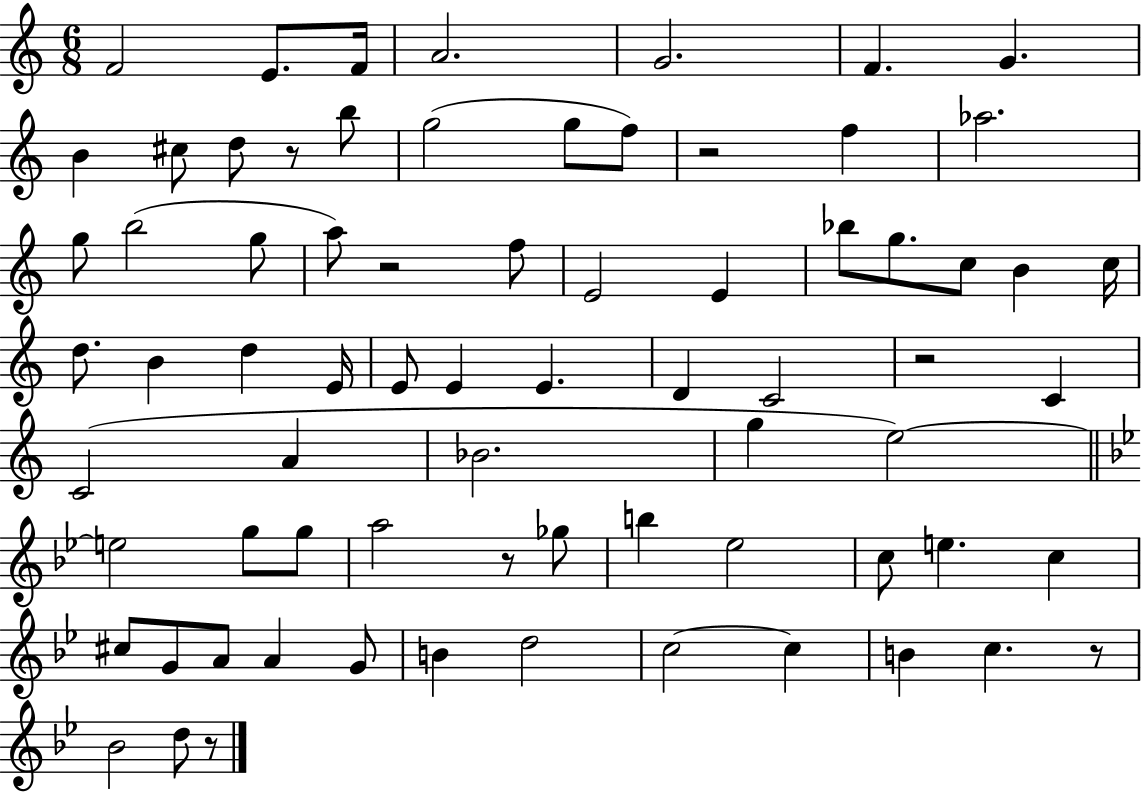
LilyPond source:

{
  \clef treble
  \numericTimeSignature
  \time 6/8
  \key c \major
  f'2 e'8. f'16 | a'2. | g'2. | f'4. g'4. | \break b'4 cis''8 d''8 r8 b''8 | g''2( g''8 f''8) | r2 f''4 | aes''2. | \break g''8 b''2( g''8 | a''8) r2 f''8 | e'2 e'4 | bes''8 g''8. c''8 b'4 c''16 | \break d''8. b'4 d''4 e'16 | e'8 e'4 e'4. | d'4 c'2 | r2 c'4 | \break c'2( a'4 | bes'2. | g''4 e''2~) | \bar "||" \break \key bes \major e''2 g''8 g''8 | a''2 r8 ges''8 | b''4 ees''2 | c''8 e''4. c''4 | \break cis''8 g'8 a'8 a'4 g'8 | b'4 d''2 | c''2~ c''4 | b'4 c''4. r8 | \break bes'2 d''8 r8 | \bar "|."
}